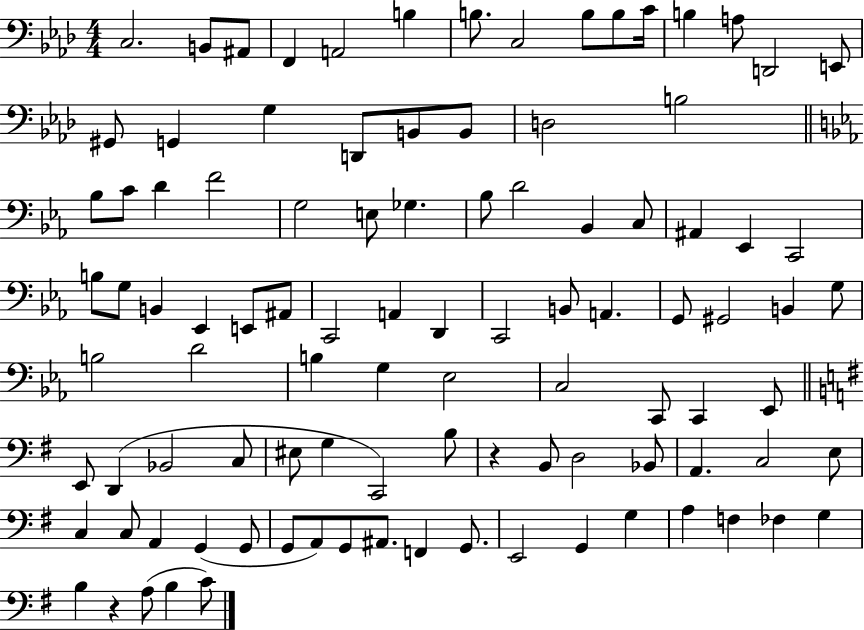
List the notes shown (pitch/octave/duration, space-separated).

C3/h. B2/e A#2/e F2/q A2/h B3/q B3/e. C3/h B3/e B3/e C4/s B3/q A3/e D2/h E2/e G#2/e G2/q G3/q D2/e B2/e B2/e D3/h B3/h Bb3/e C4/e D4/q F4/h G3/h E3/e Gb3/q. Bb3/e D4/h Bb2/q C3/e A#2/q Eb2/q C2/h B3/e G3/e B2/q Eb2/q E2/e A#2/e C2/h A2/q D2/q C2/h B2/e A2/q. G2/e G#2/h B2/q G3/e B3/h D4/h B3/q G3/q Eb3/h C3/h C2/e C2/q Eb2/e E2/e D2/q Bb2/h C3/e E#3/e G3/q C2/h B3/e R/q B2/e D3/h Bb2/e A2/q. C3/h E3/e C3/q C3/e A2/q G2/q G2/e G2/e A2/e G2/e A#2/e. F2/q G2/e. E2/h G2/q G3/q A3/q F3/q Fb3/q G3/q B3/q R/q A3/e B3/q C4/e